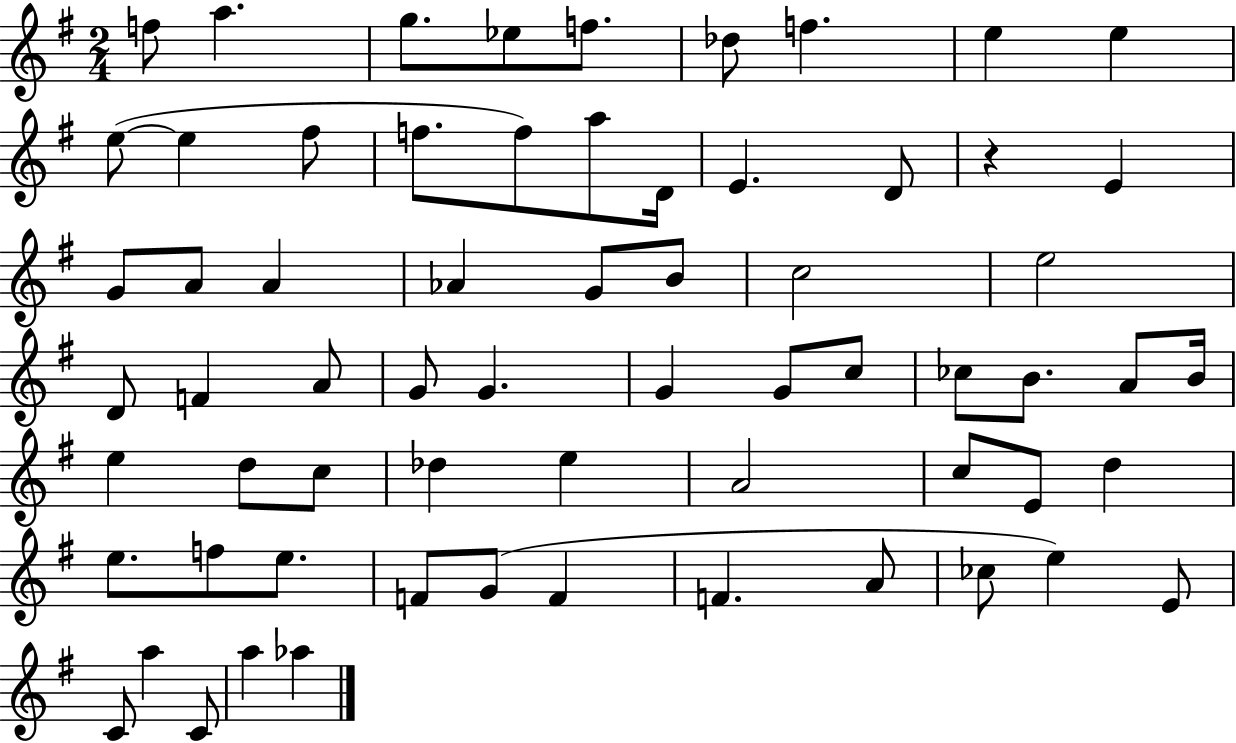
X:1
T:
M:2/4
L:1/8
K:G
=f a3 | g3/2 _e =f3/2 | _d =f3 | e2 e2 |
(e- e2 f | =f3/2 =f) a D/2 | E3 D | z2 E2 |
G A A2 | _A2 G B | c4 | e4 |
D =F2 A | G G3 | G2 G c | _c B3/2 A B/2 |
e2 d c | _d2 e2 | A4 | c E d2 |
e3/2 =f e3/2 | =F (G =F2 | =F3 A | _c e2) E |
C a2 C | a2 _a2 |]